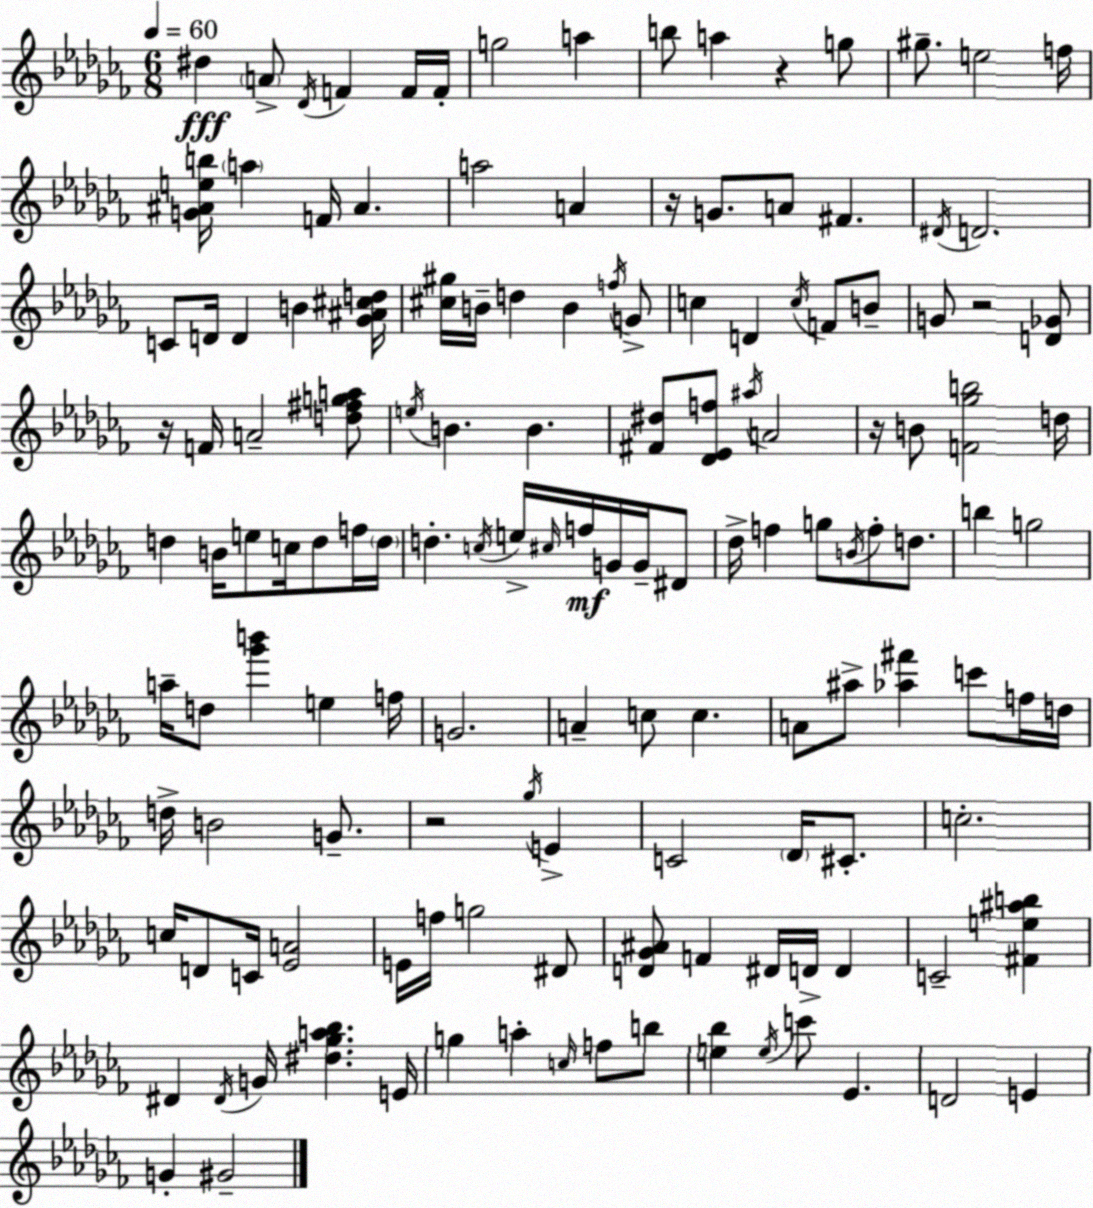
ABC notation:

X:1
T:
M:6/8
L:1/8
Q:1/4=60
K:Abm
!fff!^d2 !accent!=A {/_D/2} =F2 =F/2 .=F/2 | =g4 =a2 | =b =a2 z2 =g | !tenuto!^g3/2 =e4 =f/2 |
[=G^A=e=b]/2 =a2 =F/2 ^A3 | =a4 =A2 | z/2 =G3/2 =A ^F3 | {/^D/2} =D6 |
=C =D/2 =D2 =B2 [G^A^c=d]/2 | [^c^g]/2 !tenuto!=B/2 =d2 =B2 {/=f/2} !accent!=G | =c2 =D2 {/=c/2} =F !tenuto!=B | =G z4 [=D_G] |
z/2 =F/2 !tenuto!=A4 [=d^f=g=a] | {/=e/2} =B3 =B3 | [^F^d] [_DE=f] {/^a/2} =A4 | z/2 =B [=Fg=b]4 =d/2 |
=d2 =B/2 =e =c/2 =d =f/2 =d/2 | .=d3 {/=c/2} !accent!=e/2 {^c/2} !mf!=f/2 =G/2 !tenuto!=G/2 ^D | !accent!d/2 =f2 =g {/=B/2} .=f =d3/2 | =b2 =g4 |
!tenuto!=a/2 =d [g'=b']2 =e2 =f/2 | =G6 | !tenuto!=A2 =c =c3 | =A !accent!^a [_a^f']2 =c' =f/2 =d/2 |
!accent!=d/2 =B4 !tenuto!=G3/2 | z4 {/g/2} !accent!=E2 | =C4 D/2 .^C3/2 | .=c6 |
=c/2 =D =C/2 [E=A]4 | =E/2 =f/2 =g4 ^D | [=DG^A] =F2 ^D/2 !accent!=D/2 =D2 | !tenuto!=C4 [^F=e^a=b]2 |
^D2 {/^D/2} =G/2 [^d_g=ab]3 =E/2 | =g2 .=a2 {=c/2} =f =b | [=eb]2 {/=e/2} =c' _E3 | =D4 =E2 |
.=G2 !tenuto!^G4 |]